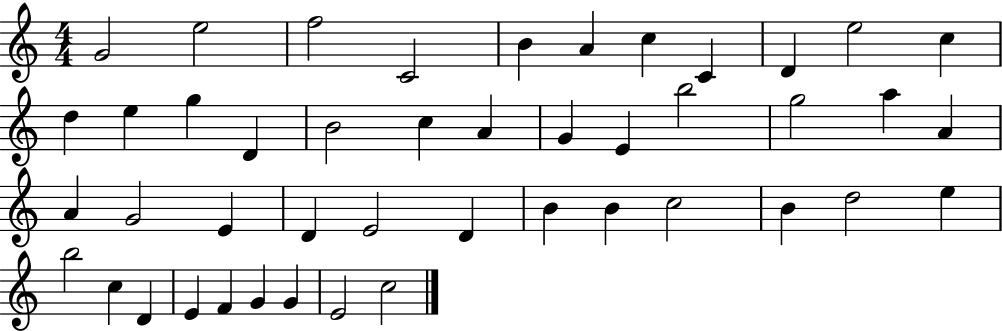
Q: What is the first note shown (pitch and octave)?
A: G4